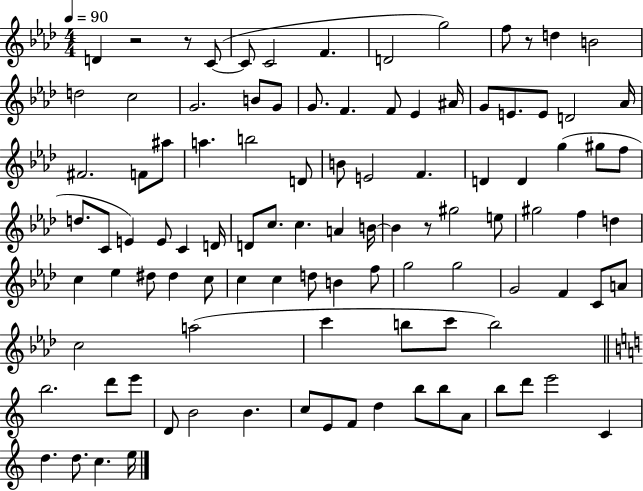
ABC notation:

X:1
T:
M:4/4
L:1/8
Q:1/4=90
K:Ab
=D2 z4 z (C- | C C4 F3 | =D4 g4) | f z =d2 =B4 |
=d4 c4 | G6 =B G | G3/2 F3 F E2 ^A/2 | G =E3/2 =E =D4 A/2 |
^F6 =F ^a | =a3 =b4 =D | =B =E4 F3 | =D2 =D2 (g2 ^g f |
=d3/2 C =E2) =E C2 =D/2 | =D c3/2 c3 =A2 =B/2- | =B2 z ^g4 =e | ^g4 f2 =d2 |
c2 e2 ^d ^d2 c | c2 c2 =d =B2 f | g4 g4 | G4 F2 C =A |
c4 (=a4 | c'2 =b c' =b4) ||
K:C
b6 d' e' | D B4 B3 | c E F d2 b b A | b d' e'4 C2 |
d3 d3/2 c3 e/2 |]